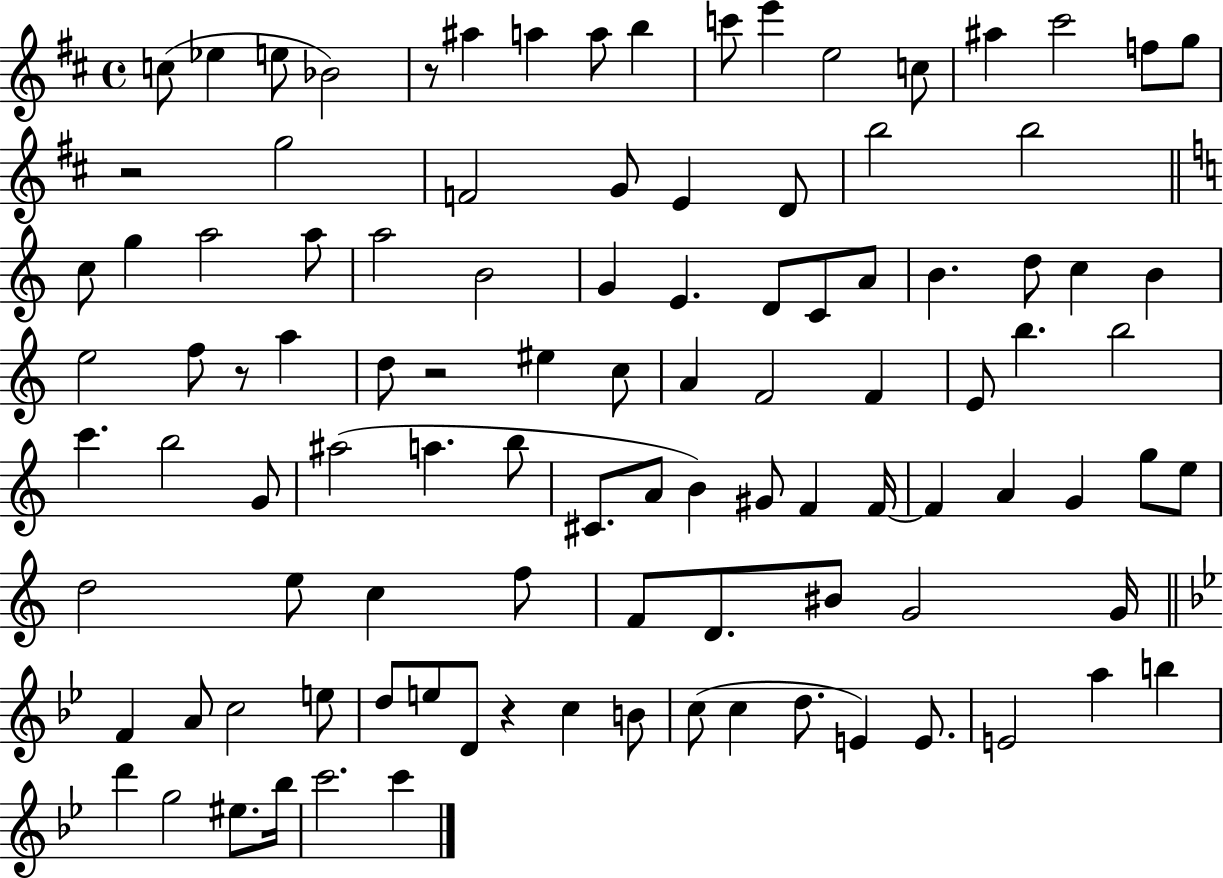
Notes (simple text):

C5/e Eb5/q E5/e Bb4/h R/e A#5/q A5/q A5/e B5/q C6/e E6/q E5/h C5/e A#5/q C#6/h F5/e G5/e R/h G5/h F4/h G4/e E4/q D4/e B5/h B5/h C5/e G5/q A5/h A5/e A5/h B4/h G4/q E4/q. D4/e C4/e A4/e B4/q. D5/e C5/q B4/q E5/h F5/e R/e A5/q D5/e R/h E#5/q C5/e A4/q F4/h F4/q E4/e B5/q. B5/h C6/q. B5/h G4/e A#5/h A5/q. B5/e C#4/e. A4/e B4/q G#4/e F4/q F4/s F4/q A4/q G4/q G5/e E5/e D5/h E5/e C5/q F5/e F4/e D4/e. B#4/e G4/h G4/s F4/q A4/e C5/h E5/e D5/e E5/e D4/e R/q C5/q B4/e C5/e C5/q D5/e. E4/q E4/e. E4/h A5/q B5/q D6/q G5/h E#5/e. Bb5/s C6/h. C6/q